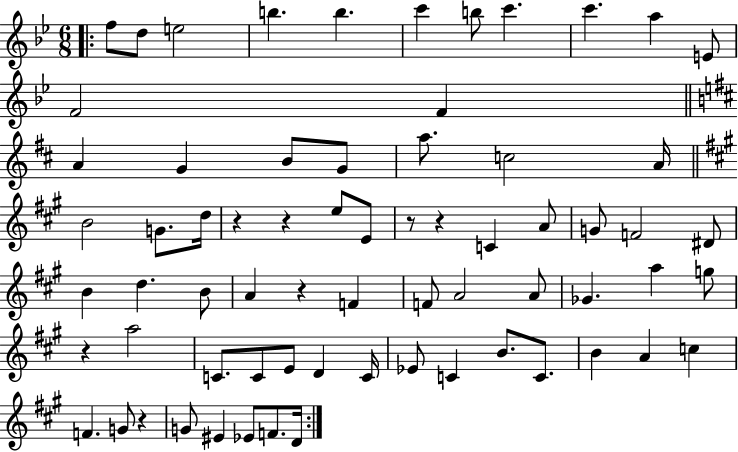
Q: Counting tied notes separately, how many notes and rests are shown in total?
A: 68